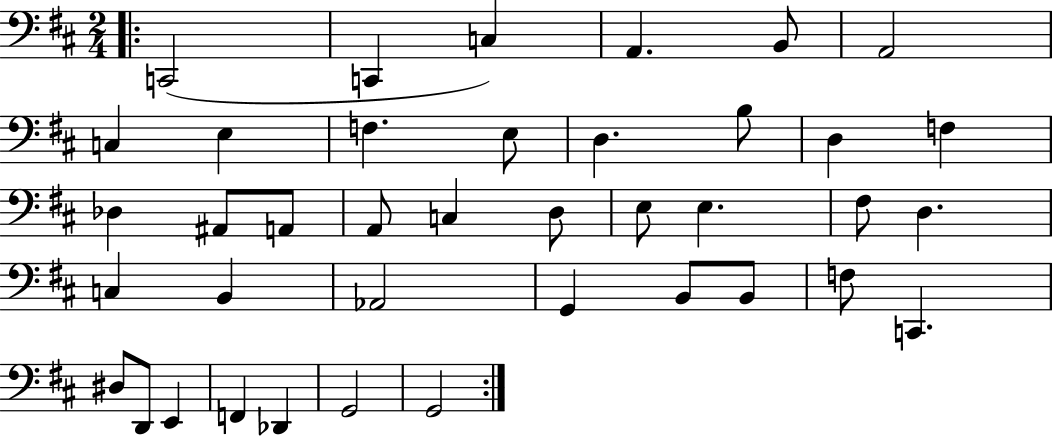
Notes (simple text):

C2/h C2/q C3/q A2/q. B2/e A2/h C3/q E3/q F3/q. E3/e D3/q. B3/e D3/q F3/q Db3/q A#2/e A2/e A2/e C3/q D3/e E3/e E3/q. F#3/e D3/q. C3/q B2/q Ab2/h G2/q B2/e B2/e F3/e C2/q. D#3/e D2/e E2/q F2/q Db2/q G2/h G2/h